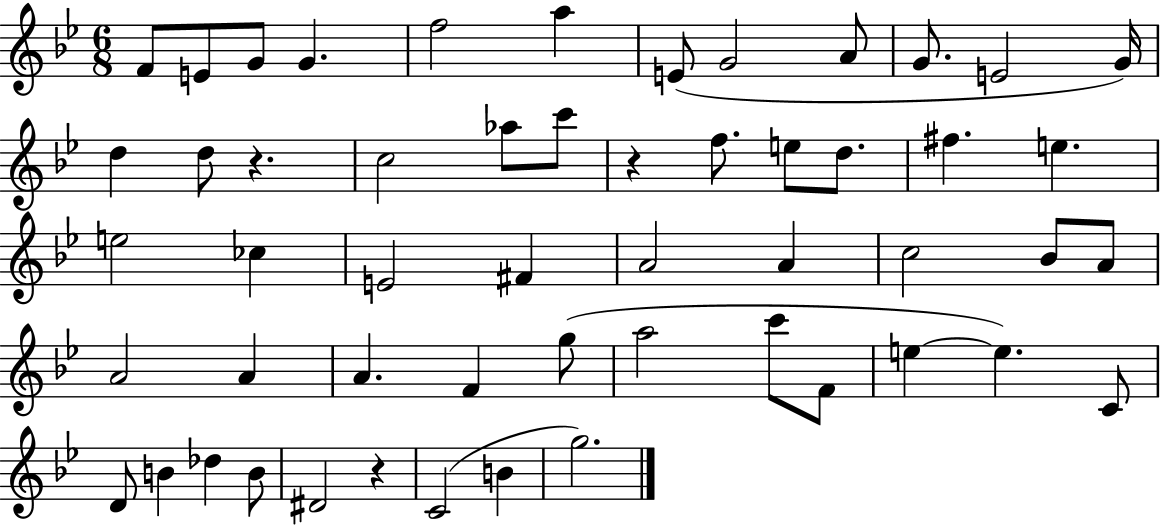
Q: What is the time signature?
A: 6/8